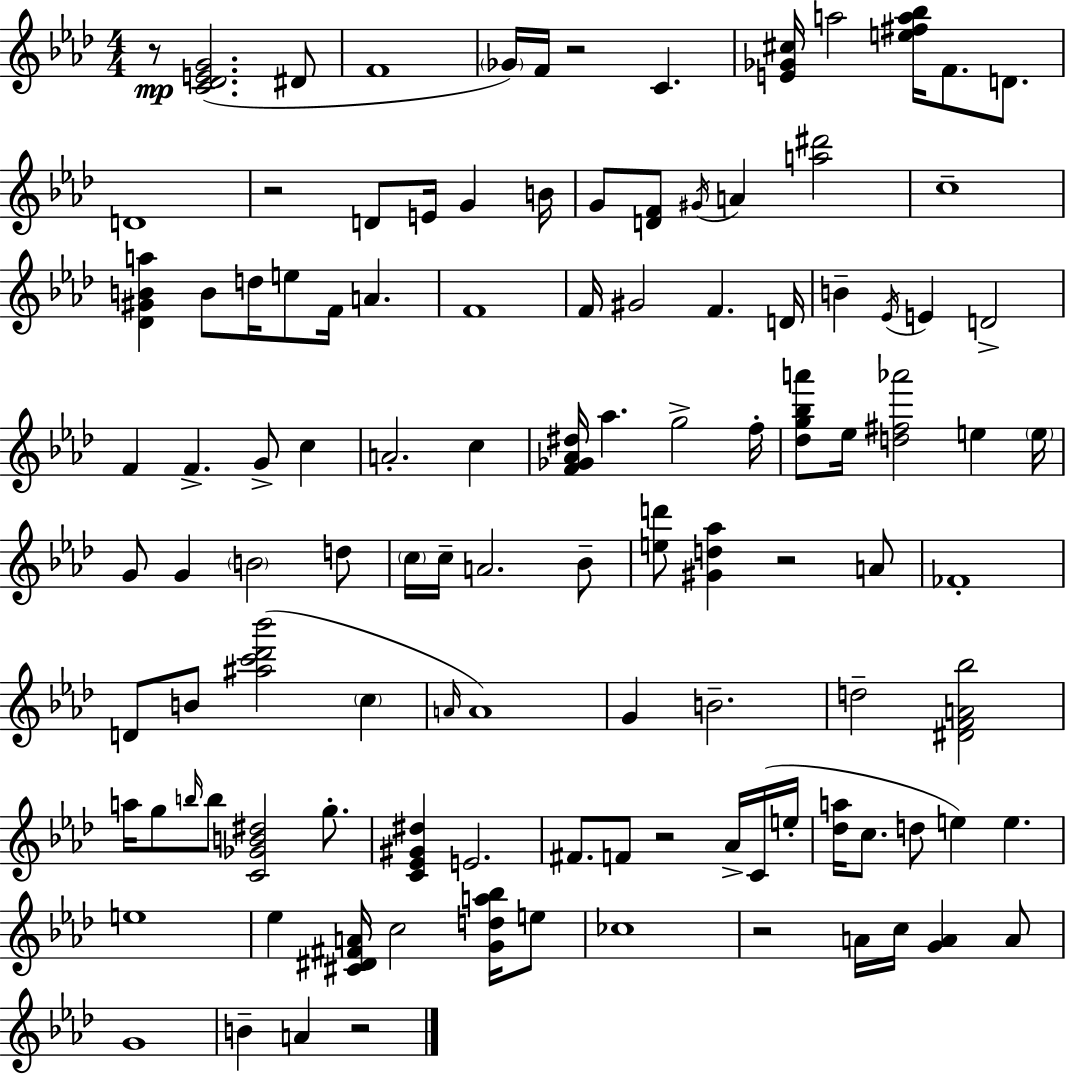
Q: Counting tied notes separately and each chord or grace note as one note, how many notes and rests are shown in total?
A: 113